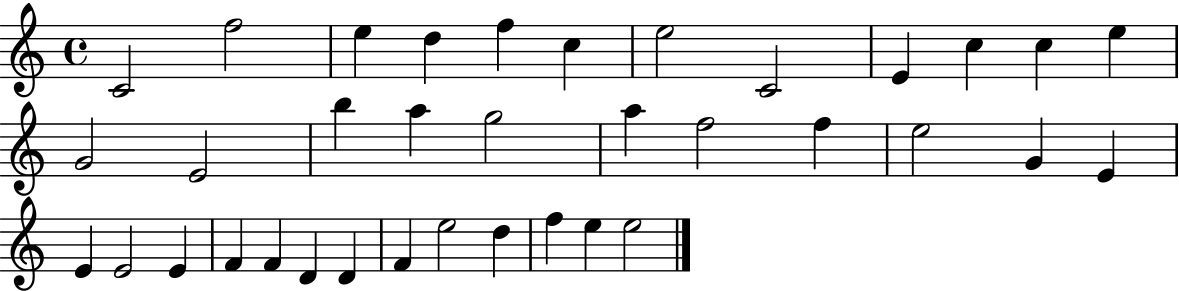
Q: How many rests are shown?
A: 0